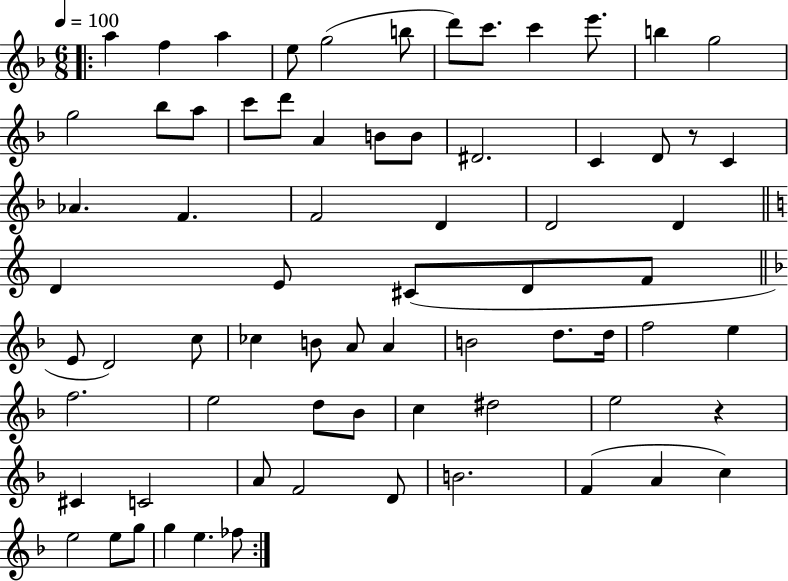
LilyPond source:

{
  \clef treble
  \numericTimeSignature
  \time 6/8
  \key f \major
  \tempo 4 = 100
  \repeat volta 2 { \bar ".|:" a''4 f''4 a''4 | e''8 g''2( b''8 | d'''8) c'''8. c'''4 e'''8. | b''4 g''2 | \break g''2 bes''8 a''8 | c'''8 d'''8 a'4 b'8 b'8 | dis'2. | c'4 d'8 r8 c'4 | \break aes'4. f'4. | f'2 d'4 | d'2 d'4 | \bar "||" \break \key a \minor d'4 e'8 cis'8( d'8 f'8 | \bar "||" \break \key f \major e'8 d'2) c''8 | ces''4 b'8 a'8 a'4 | b'2 d''8. d''16 | f''2 e''4 | \break f''2. | e''2 d''8 bes'8 | c''4 dis''2 | e''2 r4 | \break cis'4 c'2 | a'8 f'2 d'8 | b'2. | f'4( a'4 c''4) | \break e''2 e''8 g''8 | g''4 e''4. fes''8 | }
}